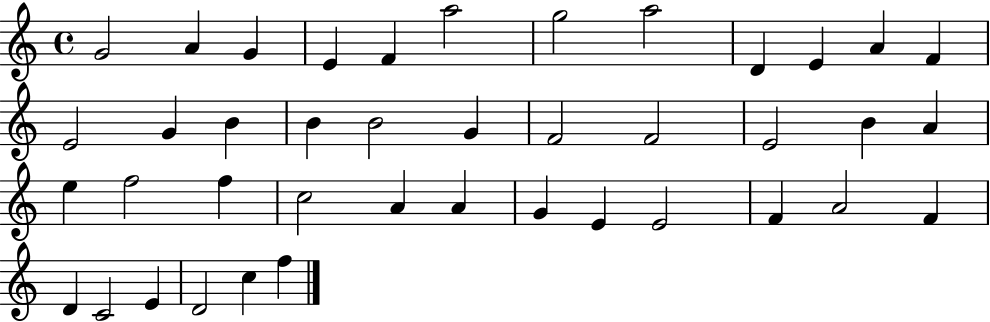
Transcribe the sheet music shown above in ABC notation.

X:1
T:
M:C
L:1/8
K:C
G4 A2 G2 | E2 F2 a4 | g4 a4 | D2 E2 A2 F2 |
E4 G2 B2 | B2 B4 G2 | F4 F4 | E4 B2 A2 |
e2 f4 f2 | c4 A2 A2 | G2 E2 E4 | F2 A4 F2 |
D2 C4 E2 | D4 c2 f2 |]